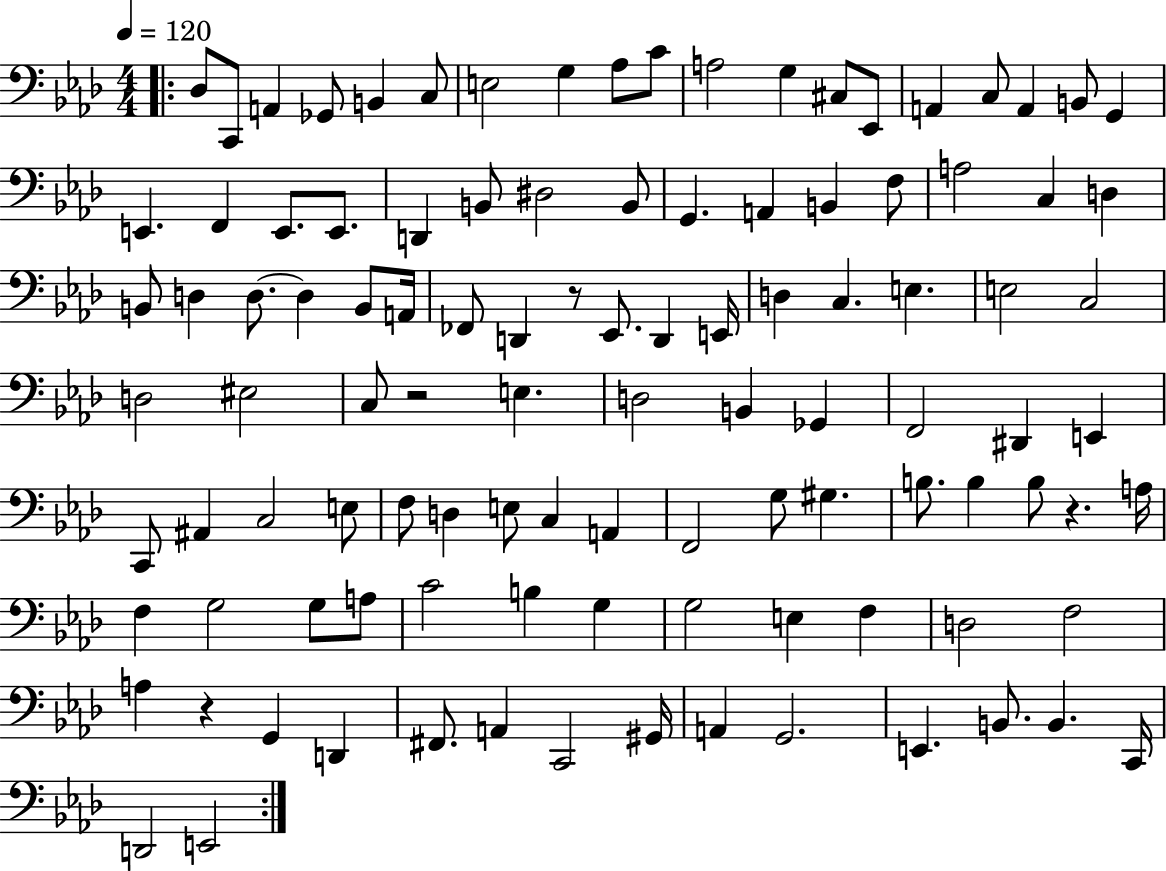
X:1
T:
M:4/4
L:1/8
Q:1/4=120
K:Ab clef=bass
|: D, C,, =A,,2 _G,, =B,,2 C, | =E,4 G,2 A, C | =A,4 G,2 ^C, E,, | =A,,2 C, =A,,2 =B,, G,,2 |
=E,,3 F,,2 =E,,3/2 =E,,3/2 | =D,,2 =B,, ^D,4 =B,, | G,,3 =A,,2 =B,,2 F, | =A,4 C,2 =D,2 |
=B,, =D,2 =D,3/2- =D,2 =B,, =A,,/2 | _F,, =D,,2 z E,,3/2 =D,,2 =E,,/2 | =D,2 C,3 =E,3 | =E,4 C,4 |
=D,4 ^E,4 | C, z4 =E,3 | =D,4 =B,,2 _G,,2 | F,,4 ^D,,2 =E,,2 |
C,, ^A,,2 C,4 =E, | F, =D,2 =E, C,2 =A,,2 | F,,4 G, ^G,3 | =B,3/2 =B,2 =B, z3 =A,/2 |
F,2 G,4 G, =A, | C4 =B,2 G,2 | G,4 =E,2 F,2 | =D,4 F,4 |
=A,2 z2 G,,2 =D,,2 | ^F,,3/2 =A,,2 C,,4 ^G,,/2 | =A,,2 G,,6 | =E,,3 =B,,3/2 =B,,3 C,,/2 |
=D,,4 =E,,4 :|